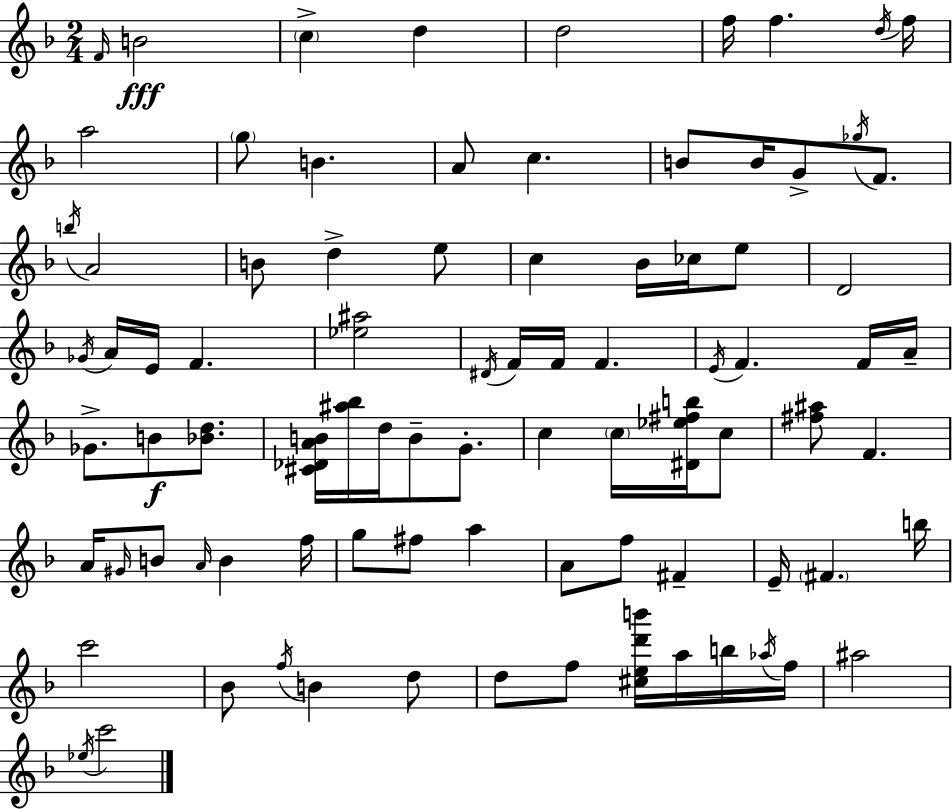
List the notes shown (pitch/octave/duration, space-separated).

{F4/s} B4/h C5/q D5/q D5/h F5/s F5/q. {D5/s} F5/s A5/h G5/e B4/q. A4/e C5/q. B4/e B4/s G4/e {Gb5/s} F4/e. {B5/s} A4/h B4/e D5/q E5/e C5/q Bb4/s Cb5/s E5/e D4/h {Gb4/s} A4/s E4/s F4/q. [Eb5,A#5]/h {D#4/s} F4/s F4/s F4/q. {E4/s} F4/q. F4/s A4/s Gb4/e. B4/e [Bb4,D5]/e. [C#4,Db4,A4,B4]/s [A#5,Bb5]/s D5/s B4/e G4/e. C5/q C5/s [D#4,Eb5,F#5,B5]/s C5/e [F#5,A#5]/e F4/q. A4/s {G#4/s} B4/e {A4/s} B4/q F5/s G5/e F#5/e A5/q A4/e F5/e F#4/q E4/s F#4/q. B5/s C6/h Bb4/e {F5/s} B4/q D5/e D5/e F5/e [C#5,E5,D6,B6]/s A5/s B5/s {Ab5/s} F5/s A#5/h {Eb5/s} C6/h